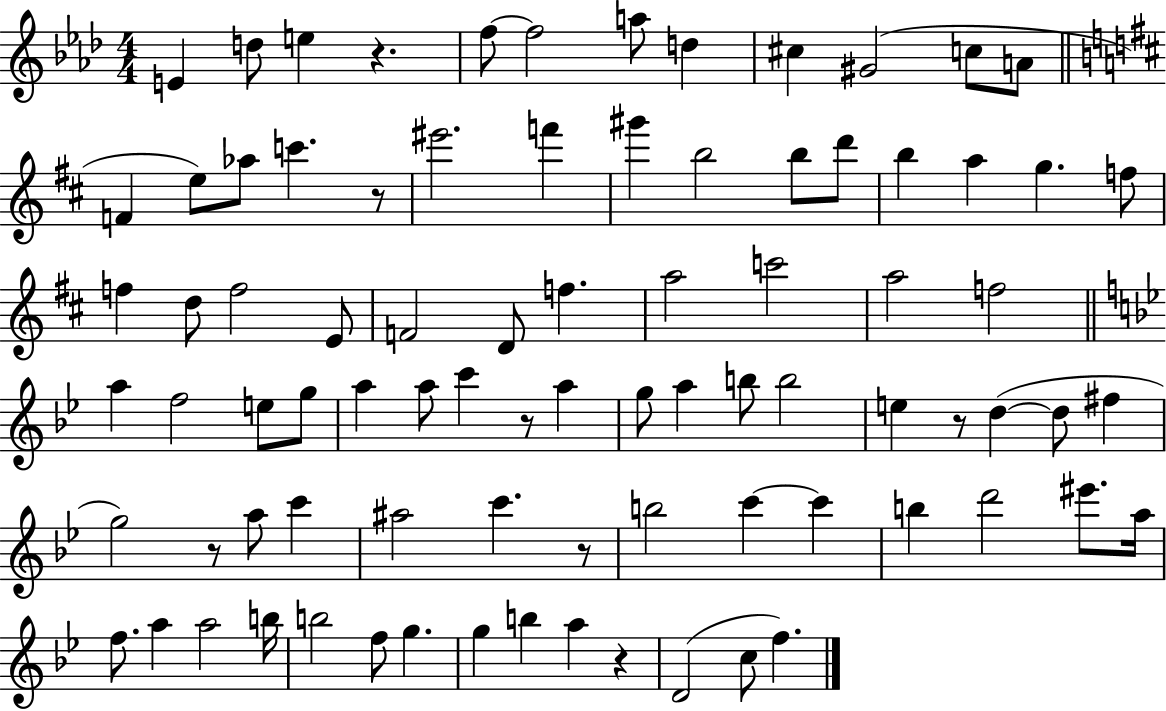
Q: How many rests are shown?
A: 7